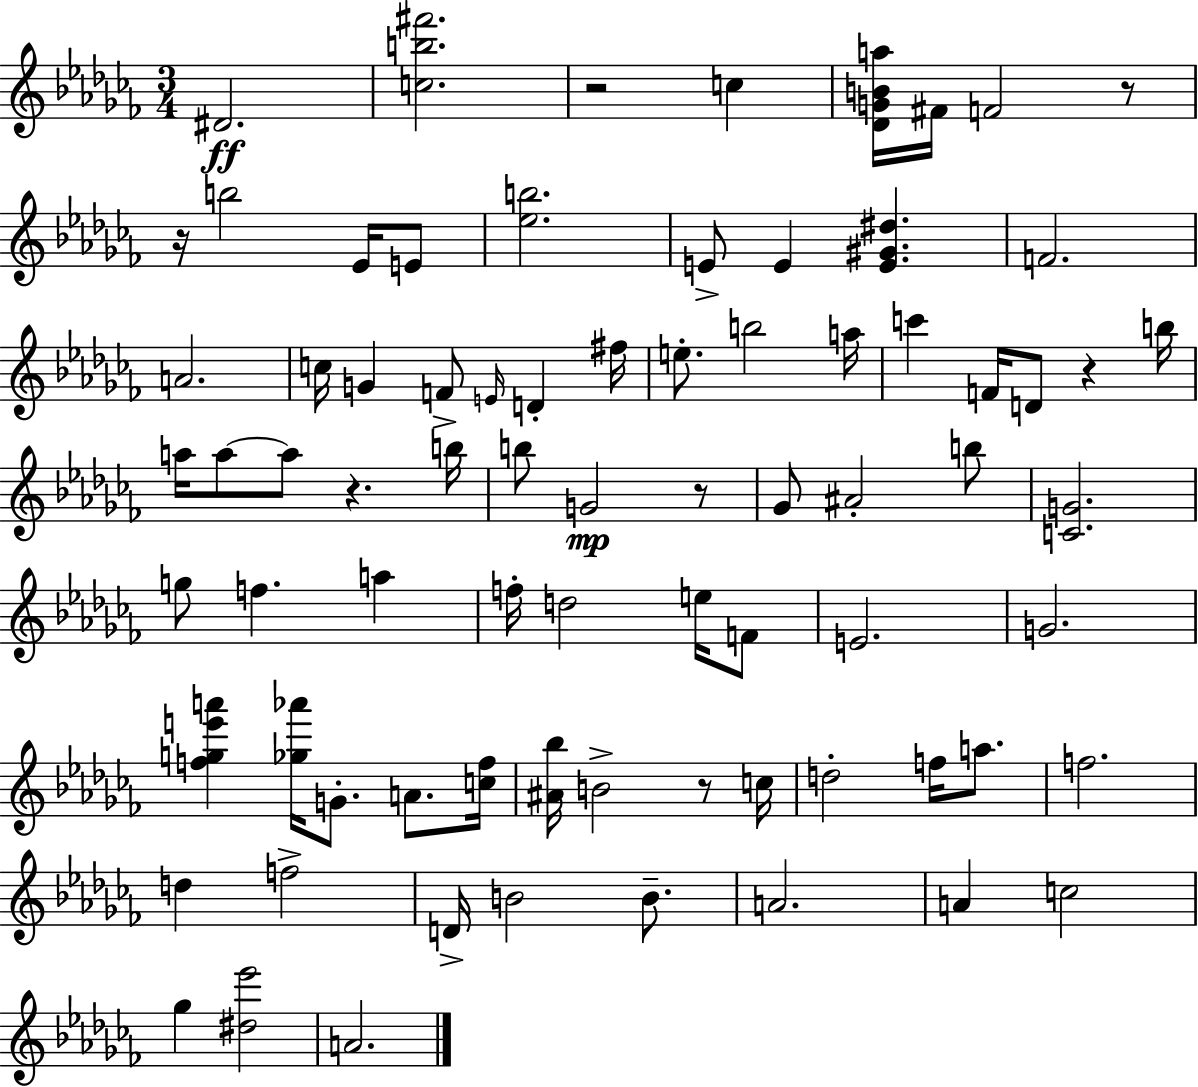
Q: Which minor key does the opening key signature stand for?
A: Ab minor